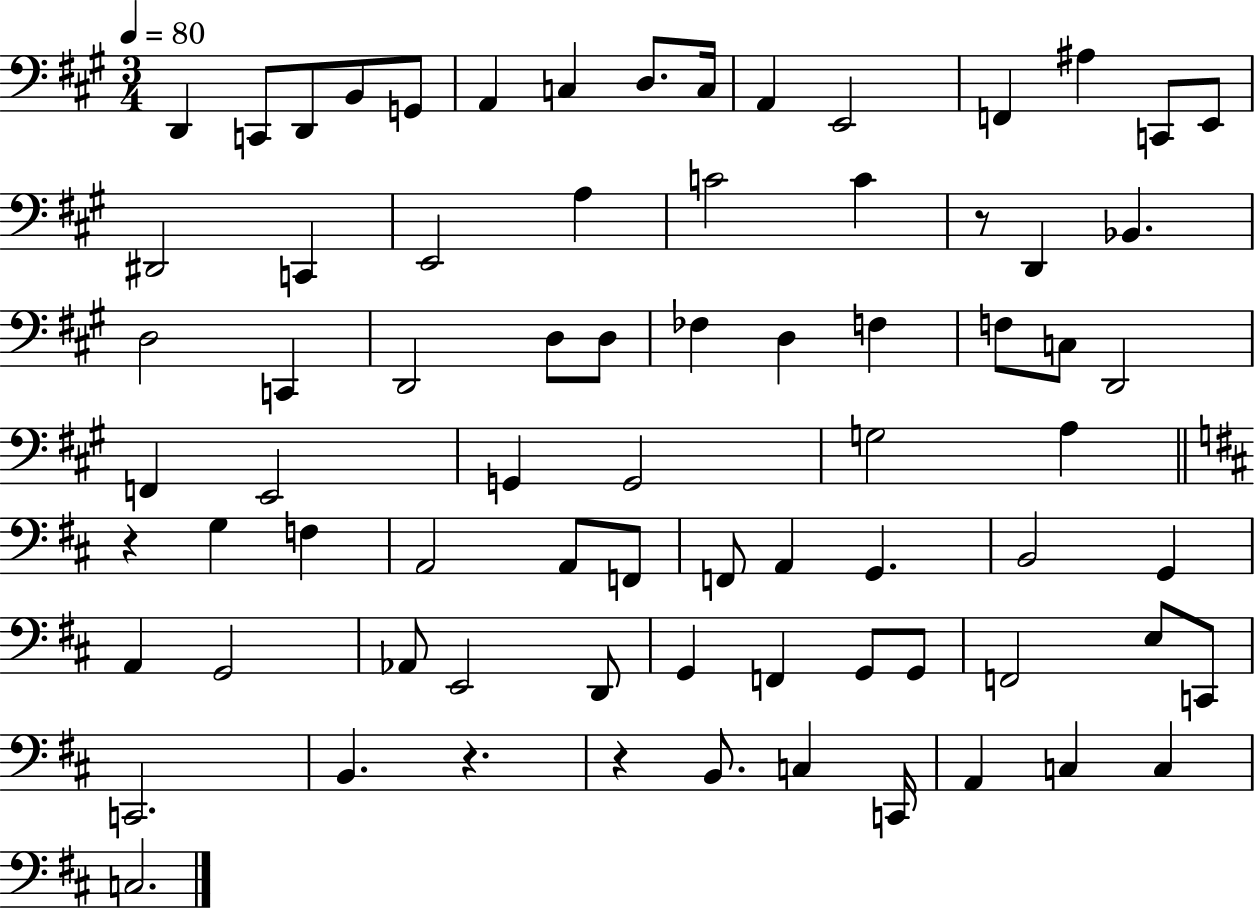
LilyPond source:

{
  \clef bass
  \numericTimeSignature
  \time 3/4
  \key a \major
  \tempo 4 = 80
  d,4 c,8 d,8 b,8 g,8 | a,4 c4 d8. c16 | a,4 e,2 | f,4 ais4 c,8 e,8 | \break dis,2 c,4 | e,2 a4 | c'2 c'4 | r8 d,4 bes,4. | \break d2 c,4 | d,2 d8 d8 | fes4 d4 f4 | f8 c8 d,2 | \break f,4 e,2 | g,4 g,2 | g2 a4 | \bar "||" \break \key b \minor r4 g4 f4 | a,2 a,8 f,8 | f,8 a,4 g,4. | b,2 g,4 | \break a,4 g,2 | aes,8 e,2 d,8 | g,4 f,4 g,8 g,8 | f,2 e8 c,8 | \break c,2. | b,4. r4. | r4 b,8. c4 c,16 | a,4 c4 c4 | \break c2. | \bar "|."
}